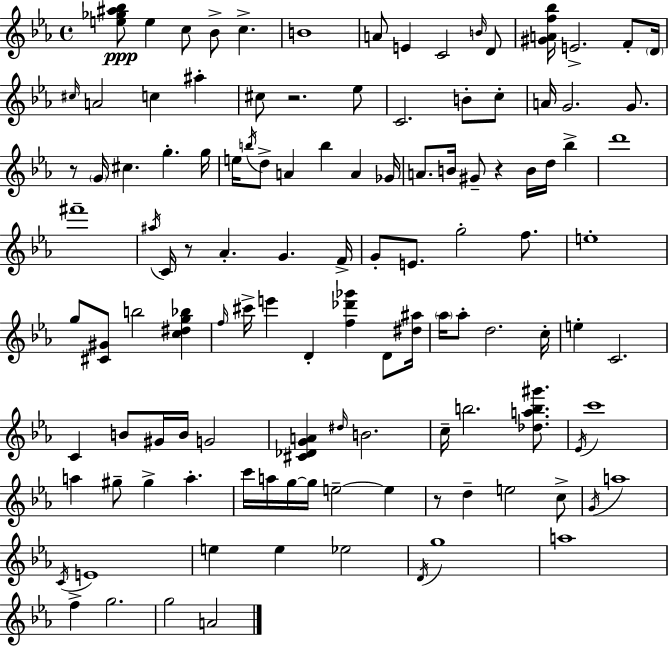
[E5,Gb5,A#5,Bb5]/e E5/q C5/e Bb4/e C5/q. B4/w A4/e E4/q C4/h {B4/s} D4/e [G#4,A4,F5,Bb5]/s E4/h. F4/e D4/s {C#5/s} A4/h C5/q A#5/q C#5/e R/h. Eb5/e C4/h. B4/e C5/e A4/s G4/h. G4/e. R/e G4/s C#5/q. G5/q. G5/s E5/s {B5/s} D5/e A4/q B5/q A4/q Gb4/s A4/e. B4/s G#4/e R/q B4/s D5/s Bb5/q D6/w F#6/w {A#5/s} C4/s R/e Ab4/q. G4/q. F4/s G4/e E4/e. G5/h F5/e. E5/w G5/e [C#4,G#4]/e B5/h [C5,D#5,G5,Bb5]/q {F5/s} C#6/s E6/q D4/q [F5,Db6,Gb6]/q D4/e [D#5,A#5]/s Ab5/s Ab5/e D5/h. C5/s E5/q C4/h. C4/q B4/e G#4/s B4/s G4/h [C#4,Db4,G4,A4]/q {D#5/s} B4/h. C5/s B5/h. [Db5,A5,B5,G#6]/e. {Eb4/s} C6/w A5/q G#5/e G#5/q A5/q. C6/s A5/s G5/s G5/s E5/h E5/q R/e D5/q E5/h C5/e {G4/s} A5/w {C4/s} E4/w E5/q E5/q Eb5/h {D4/s} G5/w A5/w F5/q G5/h. G5/h A4/h